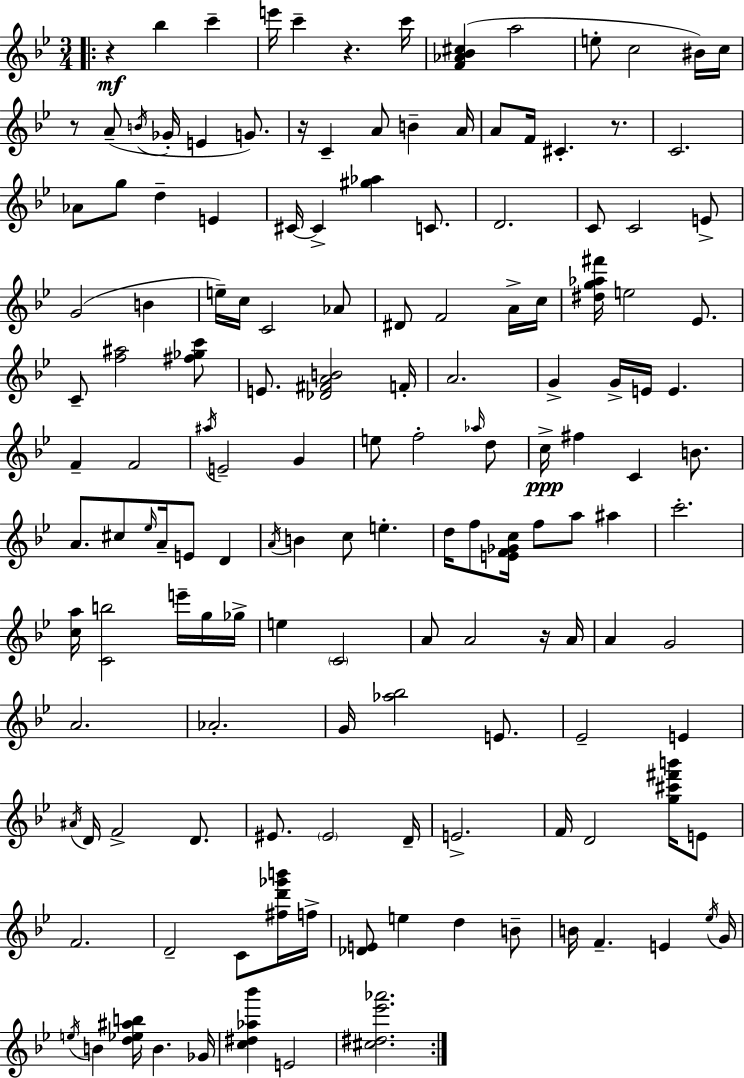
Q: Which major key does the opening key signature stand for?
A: Bb major